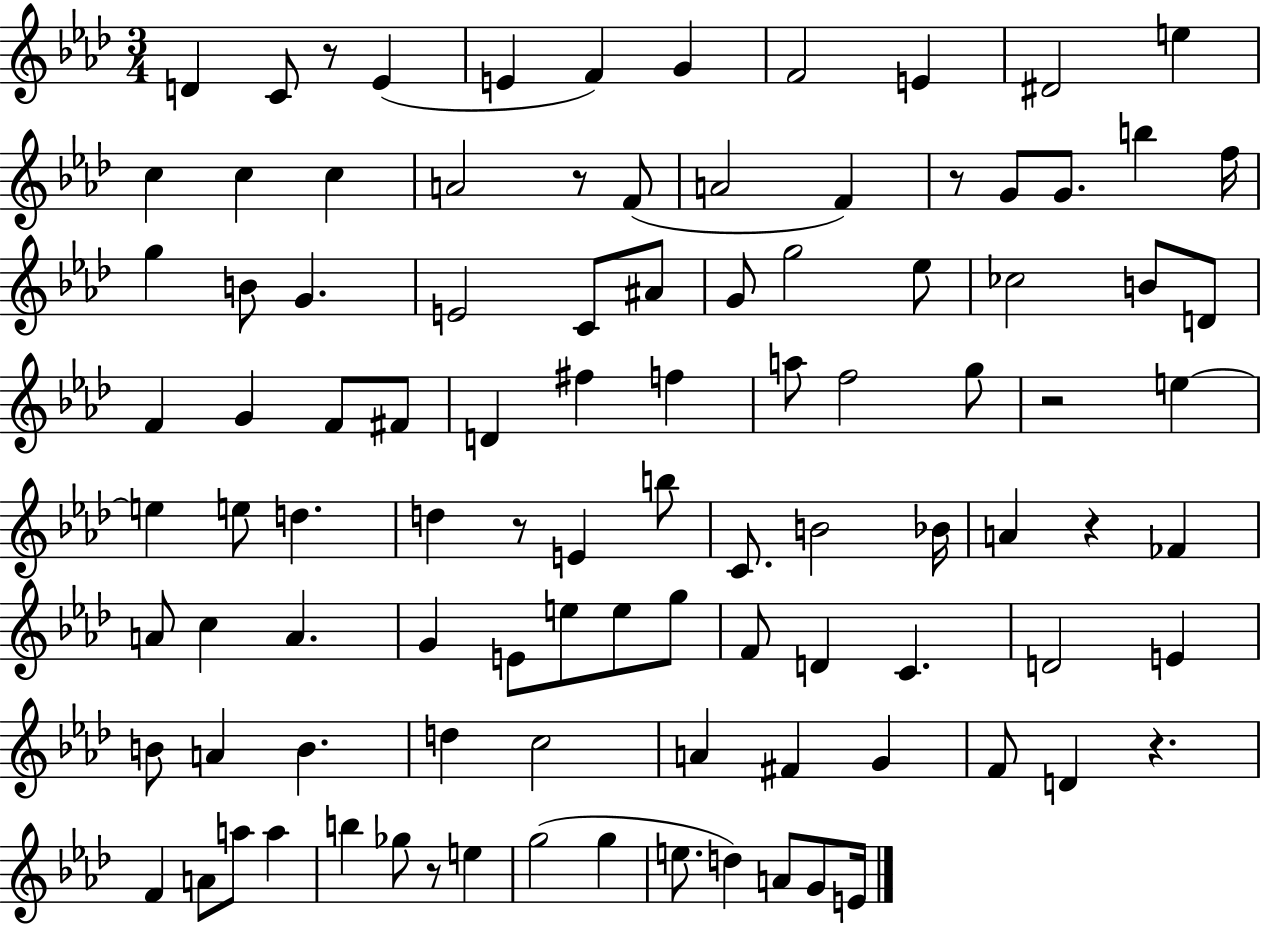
{
  \clef treble
  \numericTimeSignature
  \time 3/4
  \key aes \major
  d'4 c'8 r8 ees'4( | e'4 f'4) g'4 | f'2 e'4 | dis'2 e''4 | \break c''4 c''4 c''4 | a'2 r8 f'8( | a'2 f'4) | r8 g'8 g'8. b''4 f''16 | \break g''4 b'8 g'4. | e'2 c'8 ais'8 | g'8 g''2 ees''8 | ces''2 b'8 d'8 | \break f'4 g'4 f'8 fis'8 | d'4 fis''4 f''4 | a''8 f''2 g''8 | r2 e''4~ | \break e''4 e''8 d''4. | d''4 r8 e'4 b''8 | c'8. b'2 bes'16 | a'4 r4 fes'4 | \break a'8 c''4 a'4. | g'4 e'8 e''8 e''8 g''8 | f'8 d'4 c'4. | d'2 e'4 | \break b'8 a'4 b'4. | d''4 c''2 | a'4 fis'4 g'4 | f'8 d'4 r4. | \break f'4 a'8 a''8 a''4 | b''4 ges''8 r8 e''4 | g''2( g''4 | e''8. d''4) a'8 g'8 e'16 | \break \bar "|."
}